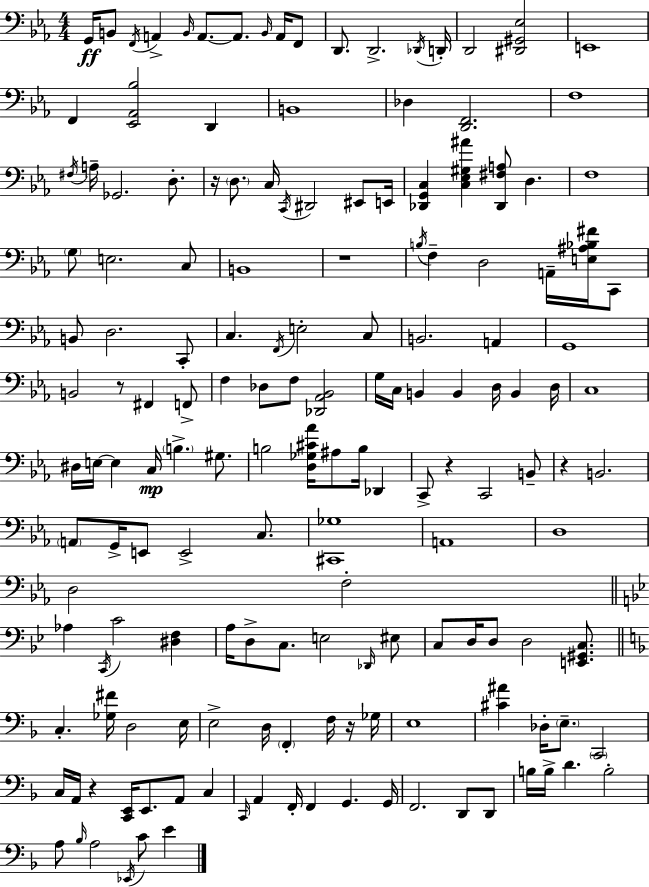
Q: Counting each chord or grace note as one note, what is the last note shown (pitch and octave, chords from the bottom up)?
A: E4